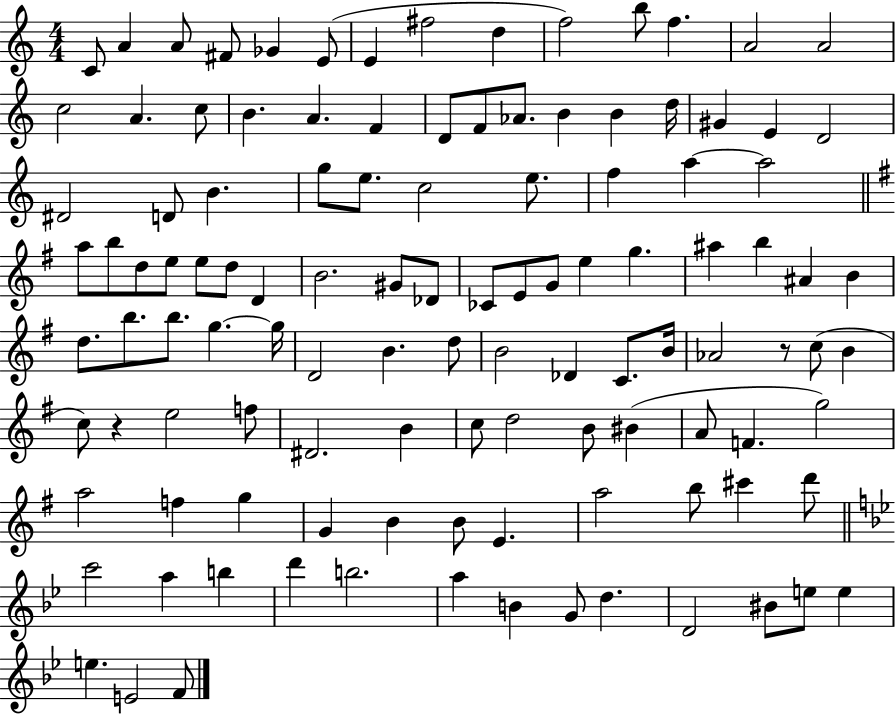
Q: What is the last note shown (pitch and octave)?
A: F4